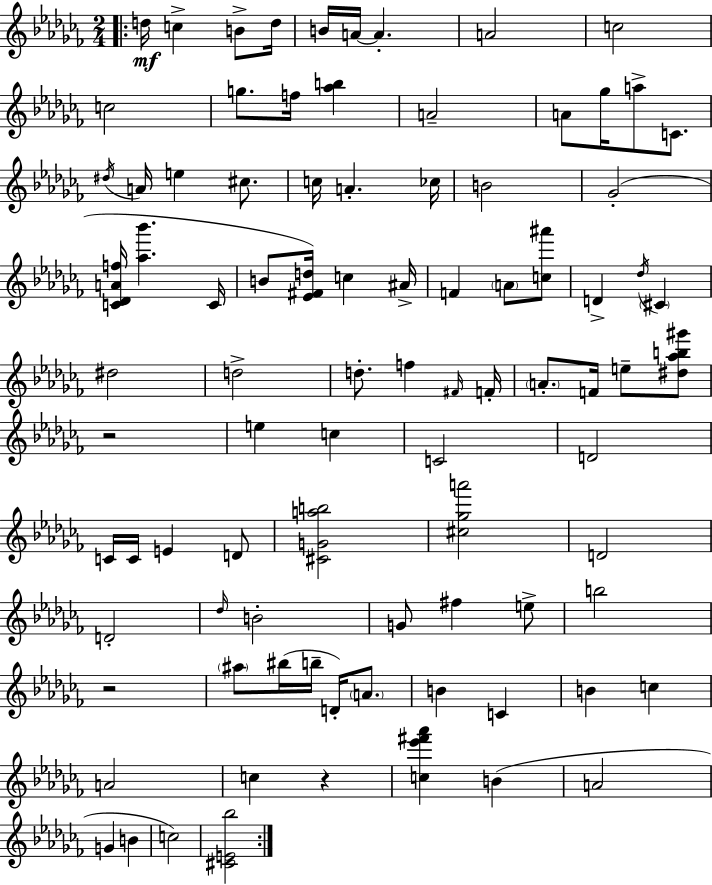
{
  \clef treble
  \numericTimeSignature
  \time 2/4
  \key aes \minor
  \repeat volta 2 { \bar ".|:" d''16\mf c''4-> b'8-> d''16 | b'16 a'16~ a'4.-. | a'2 | c''2 | \break c''2 | g''8. f''16 <aes'' b''>4 | a'2-- | a'8 ges''16 a''8-> c'8. | \break \acciaccatura { dis''16 } a'16 e''4 cis''8. | c''16 a'4.-. ces''16 | b'2 | ges'2-.( | \break <c' des' a' f''>16 <aes'' bes'''>4. c'16 | b'8 <ees' fis' d''>16) c''4 ais'16-> | f'4 \parenthesize a'8 <c'' ais'''>8 | d'4-> \acciaccatura { des''16 } \parenthesize cis'4 | \break dis''2 | d''2-> | d''8.-. f''4 \grace { fis'16 } f'16-. | \parenthesize a'8.-. f'16 e''8-- <dis'' aes'' b'' gis'''>8 | \break r2 | e''4 c''4 | c'2 | d'2 | \break c'16 c'16 e'4 d'8 | <cis' g' a'' b''>2 | <cis'' ges'' a'''>2 | d'2 | \break d'2-. | \grace { des''16 } b'2-. | g'8 fis''4 e''8-> | b''2 | \break r2 | \parenthesize ais''8 bis''16( b''16-- d'16-.) \parenthesize a'8. | b'4 c'4 | b'4 c''4 | \break a'2 | c''4 r4 | <c'' ees''' fis''' aes'''>4 b'4( | a'2 | \break g'4 b'4 | c''2) | <cis' e' bes''>2 | }
}